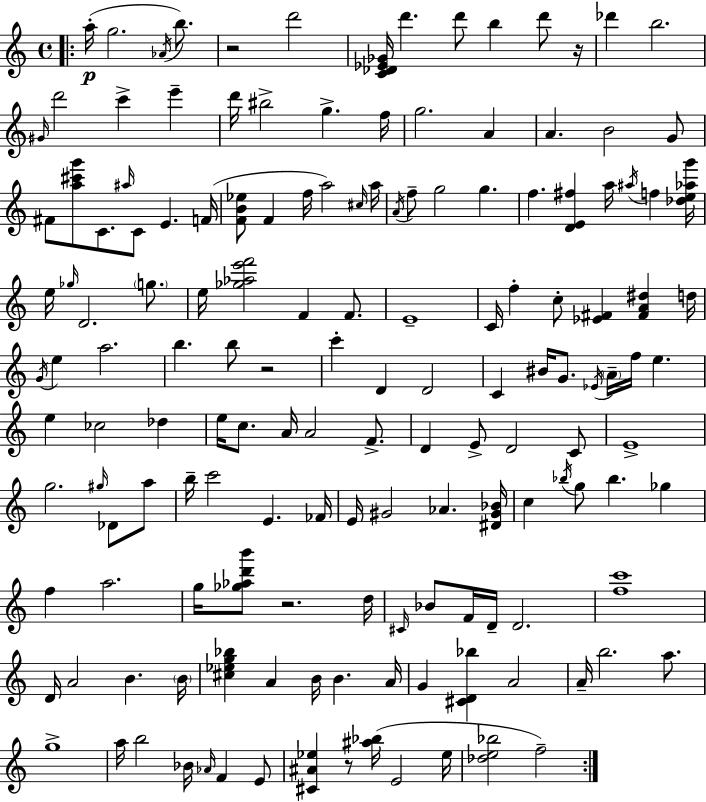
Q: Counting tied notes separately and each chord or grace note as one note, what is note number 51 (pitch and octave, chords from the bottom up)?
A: D4